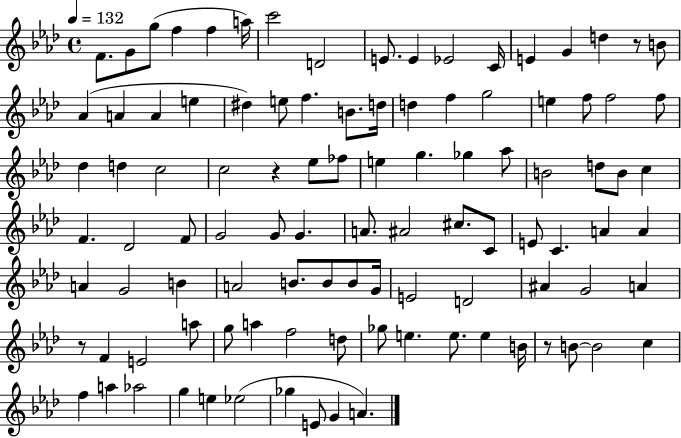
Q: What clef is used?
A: treble